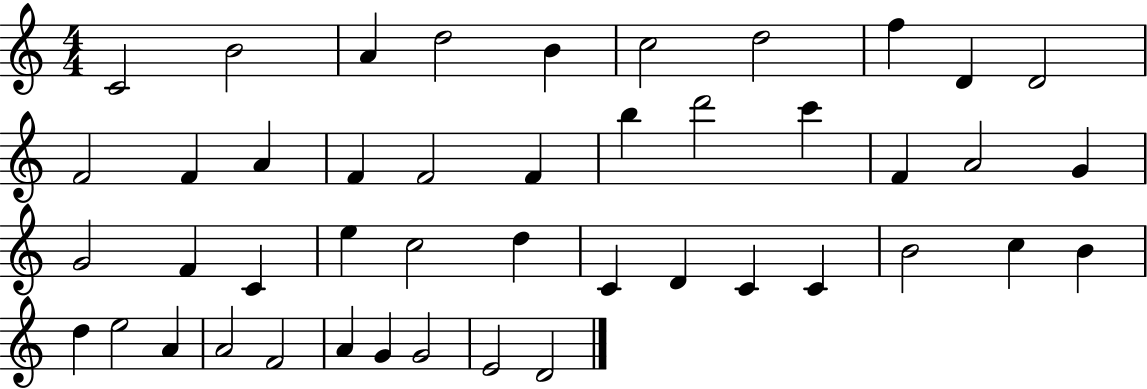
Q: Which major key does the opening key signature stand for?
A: C major